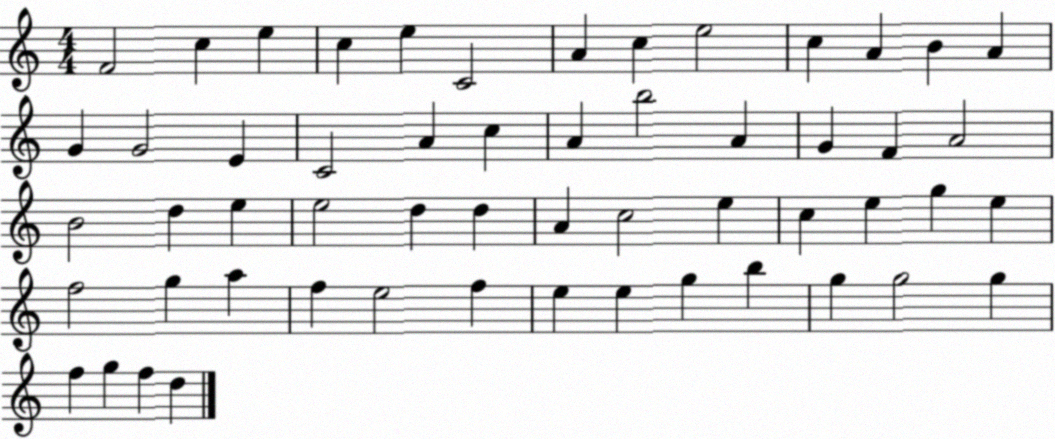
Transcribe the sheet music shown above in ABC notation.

X:1
T:
M:4/4
L:1/8
K:C
F4 c2 e2 | c2 e2 C4 | A2 c2 e4 | c2 A2 B2 A2 |
G2 G4 E2 | C4 A2 c2 | A2 b4 A2 | G2 F2 A4 |
B4 d2 e2 | e4 d2 d2 | A2 c4 e2 | c2 e2 g2 e2 |
f4 g2 a2 | f2 e4 f2 | e2 e2 g2 b2 | g2 g4 g2 |
f2 g2 f2 d2 |]